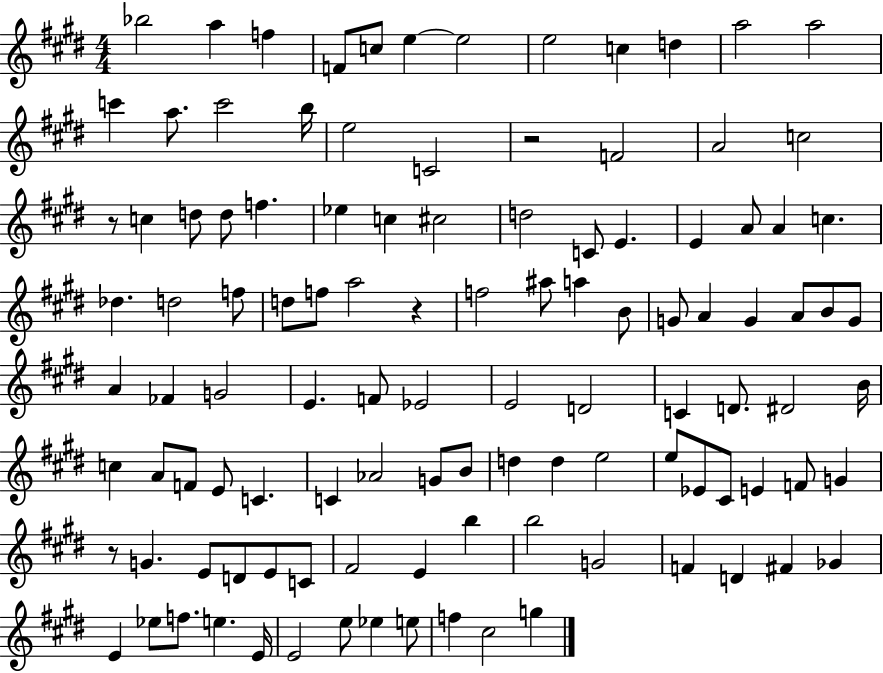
{
  \clef treble
  \numericTimeSignature
  \time 4/4
  \key e \major
  bes''2 a''4 f''4 | f'8 c''8 e''4~ e''2 | e''2 c''4 d''4 | a''2 a''2 | \break c'''4 a''8. c'''2 b''16 | e''2 c'2 | r2 f'2 | a'2 c''2 | \break r8 c''4 d''8 d''8 f''4. | ees''4 c''4 cis''2 | d''2 c'8 e'4. | e'4 a'8 a'4 c''4. | \break des''4. d''2 f''8 | d''8 f''8 a''2 r4 | f''2 ais''8 a''4 b'8 | g'8 a'4 g'4 a'8 b'8 g'8 | \break a'4 fes'4 g'2 | e'4. f'8 ees'2 | e'2 d'2 | c'4 d'8. dis'2 b'16 | \break c''4 a'8 f'8 e'8 c'4. | c'4 aes'2 g'8 b'8 | d''4 d''4 e''2 | e''8 ees'8 cis'8 e'4 f'8 g'4 | \break r8 g'4. e'8 d'8 e'8 c'8 | fis'2 e'4 b''4 | b''2 g'2 | f'4 d'4 fis'4 ges'4 | \break e'4 ees''8 f''8. e''4. e'16 | e'2 e''8 ees''4 e''8 | f''4 cis''2 g''4 | \bar "|."
}